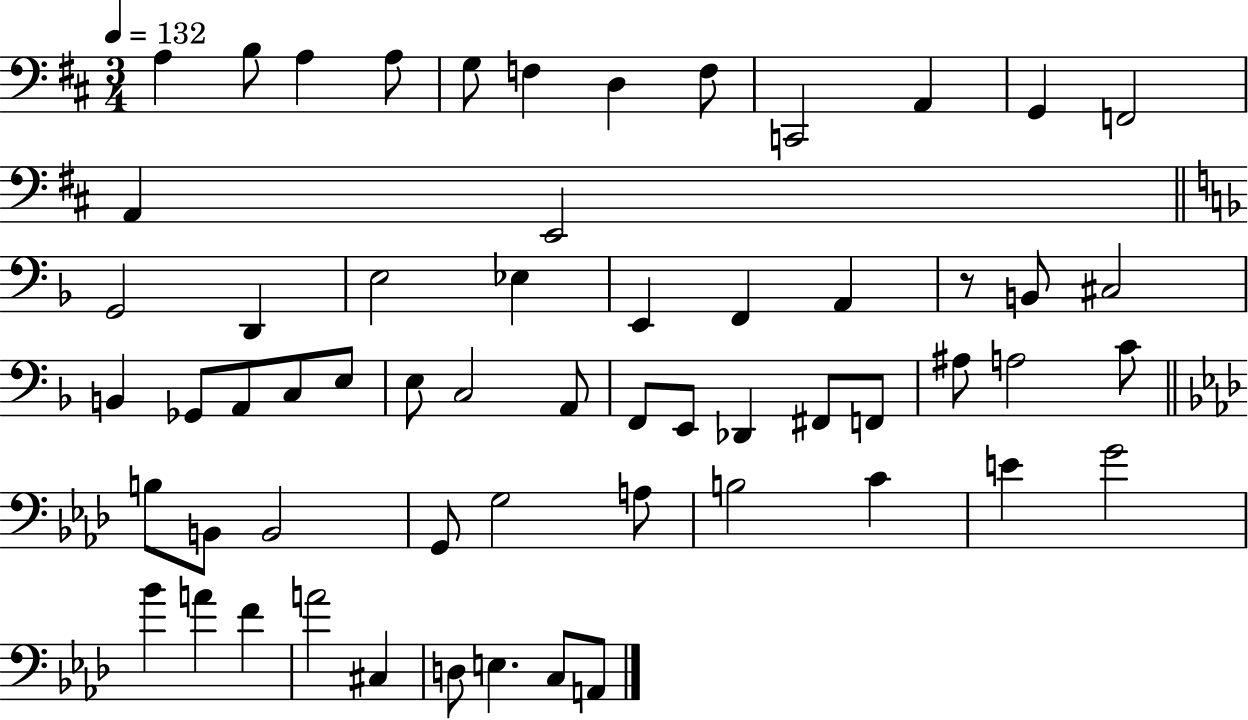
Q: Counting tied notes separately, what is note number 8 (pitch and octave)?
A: F3